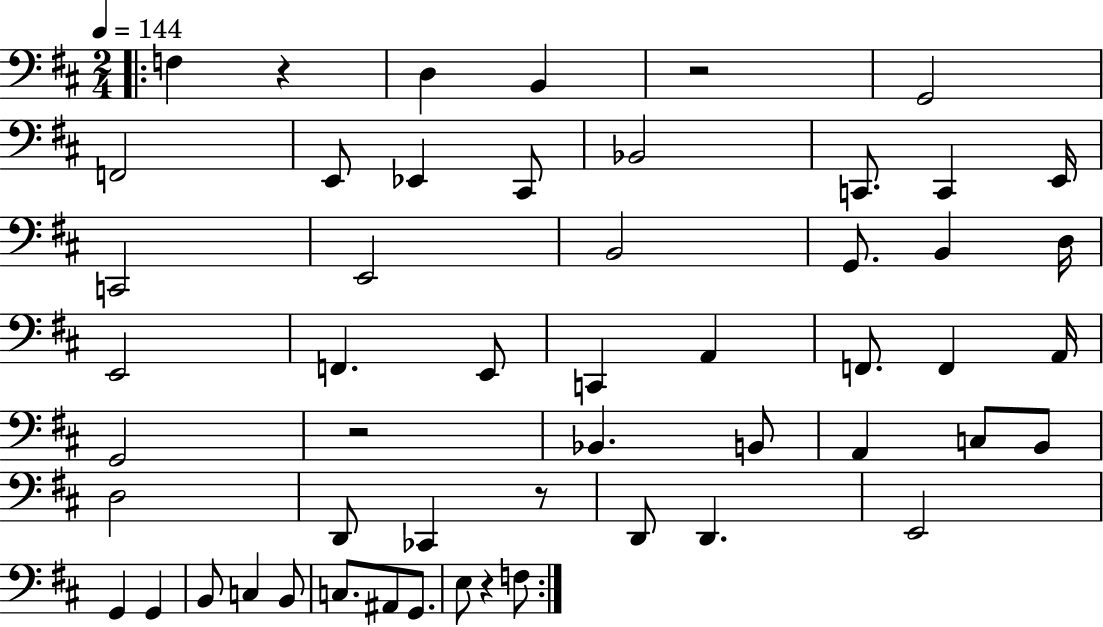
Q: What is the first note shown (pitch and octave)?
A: F3